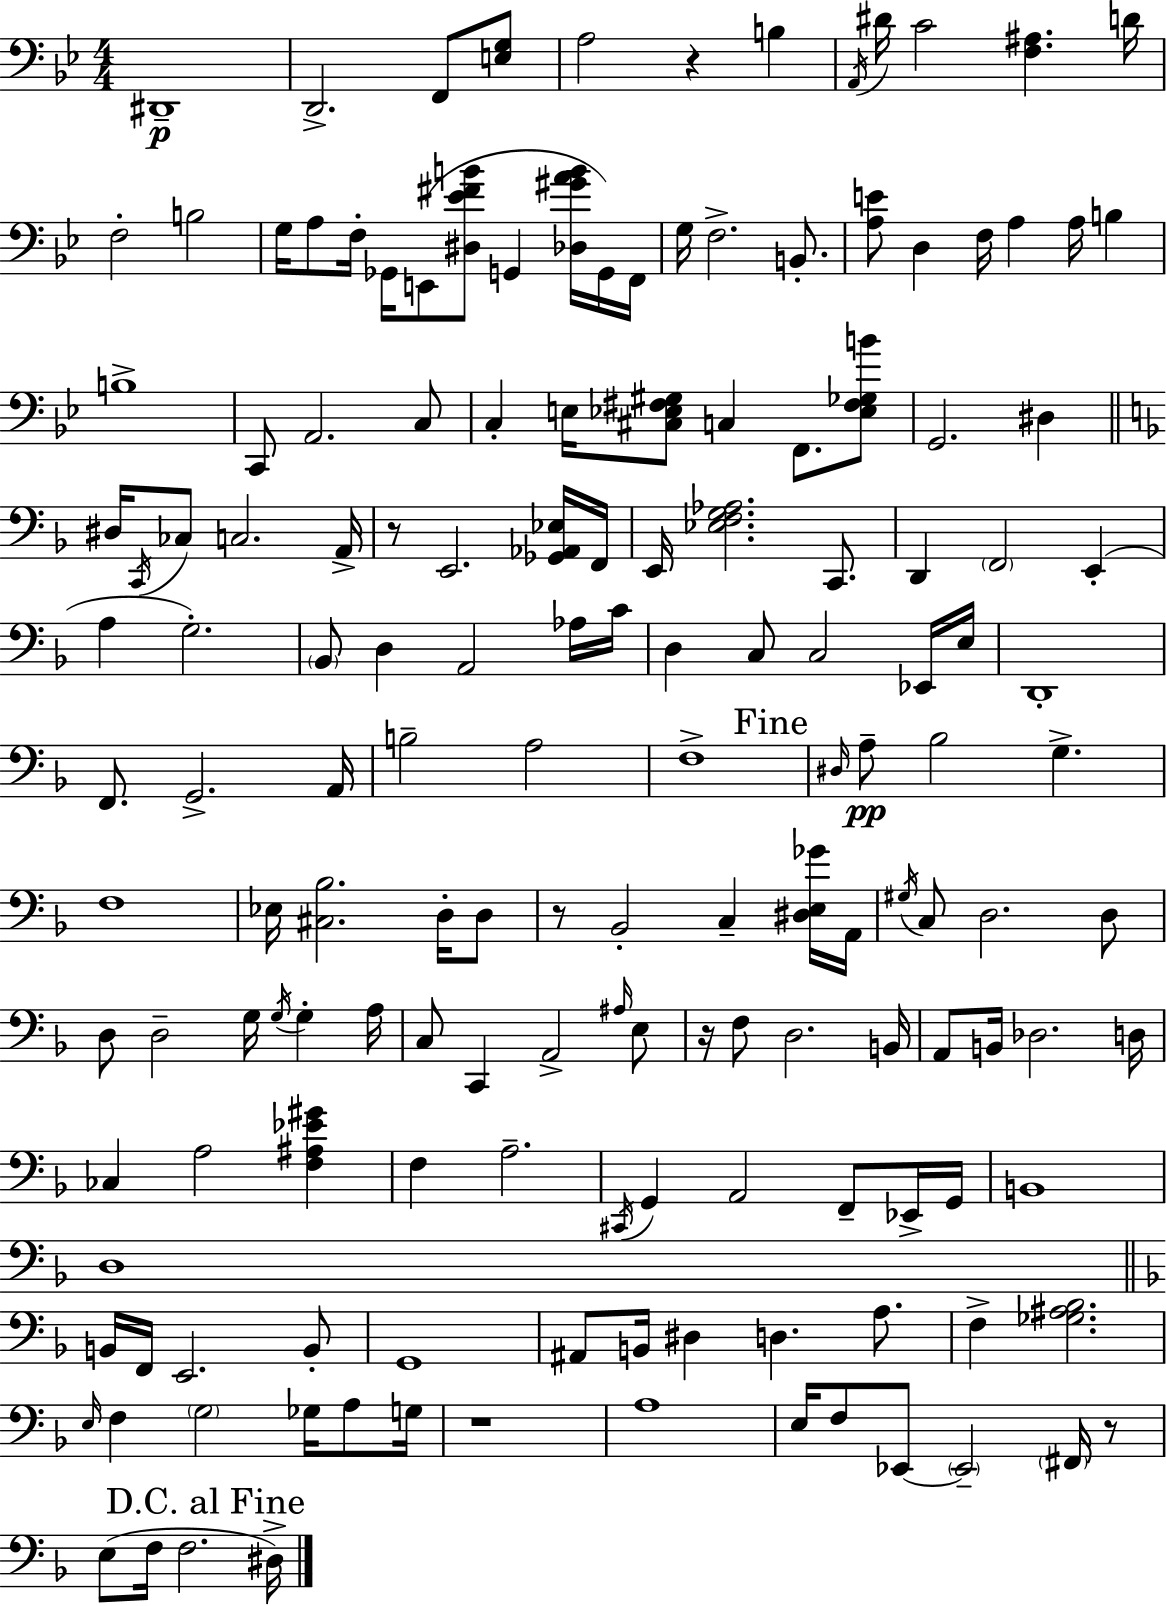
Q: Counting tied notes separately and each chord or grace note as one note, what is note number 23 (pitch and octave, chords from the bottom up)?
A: F2